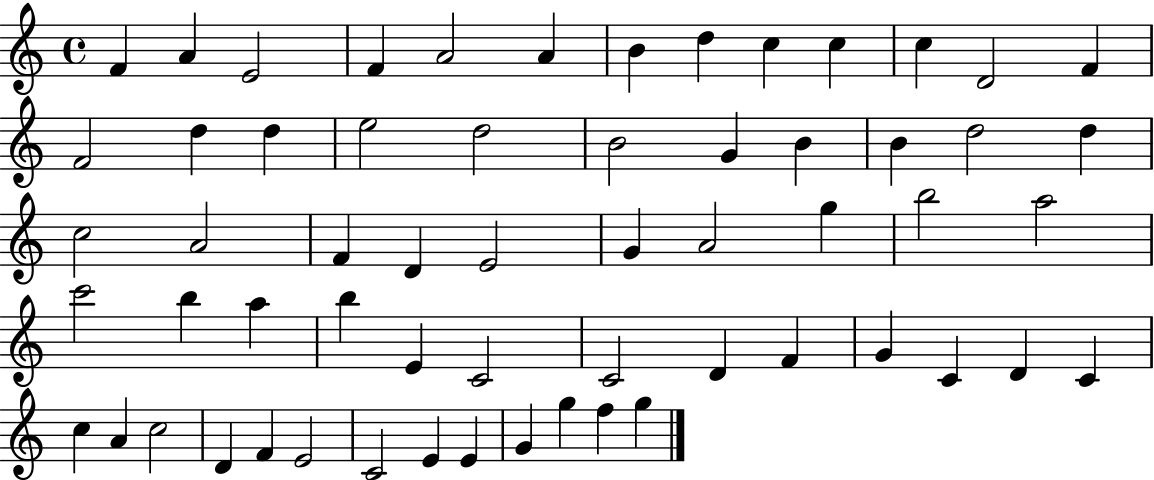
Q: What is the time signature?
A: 4/4